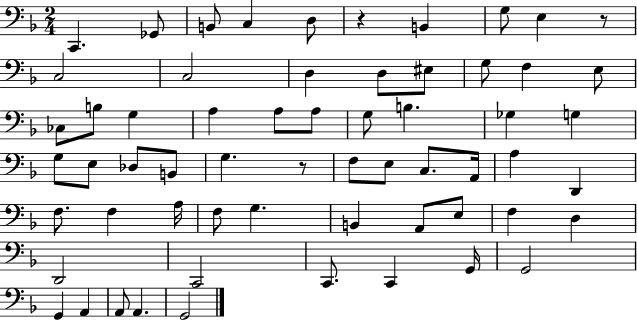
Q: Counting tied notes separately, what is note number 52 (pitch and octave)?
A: G2